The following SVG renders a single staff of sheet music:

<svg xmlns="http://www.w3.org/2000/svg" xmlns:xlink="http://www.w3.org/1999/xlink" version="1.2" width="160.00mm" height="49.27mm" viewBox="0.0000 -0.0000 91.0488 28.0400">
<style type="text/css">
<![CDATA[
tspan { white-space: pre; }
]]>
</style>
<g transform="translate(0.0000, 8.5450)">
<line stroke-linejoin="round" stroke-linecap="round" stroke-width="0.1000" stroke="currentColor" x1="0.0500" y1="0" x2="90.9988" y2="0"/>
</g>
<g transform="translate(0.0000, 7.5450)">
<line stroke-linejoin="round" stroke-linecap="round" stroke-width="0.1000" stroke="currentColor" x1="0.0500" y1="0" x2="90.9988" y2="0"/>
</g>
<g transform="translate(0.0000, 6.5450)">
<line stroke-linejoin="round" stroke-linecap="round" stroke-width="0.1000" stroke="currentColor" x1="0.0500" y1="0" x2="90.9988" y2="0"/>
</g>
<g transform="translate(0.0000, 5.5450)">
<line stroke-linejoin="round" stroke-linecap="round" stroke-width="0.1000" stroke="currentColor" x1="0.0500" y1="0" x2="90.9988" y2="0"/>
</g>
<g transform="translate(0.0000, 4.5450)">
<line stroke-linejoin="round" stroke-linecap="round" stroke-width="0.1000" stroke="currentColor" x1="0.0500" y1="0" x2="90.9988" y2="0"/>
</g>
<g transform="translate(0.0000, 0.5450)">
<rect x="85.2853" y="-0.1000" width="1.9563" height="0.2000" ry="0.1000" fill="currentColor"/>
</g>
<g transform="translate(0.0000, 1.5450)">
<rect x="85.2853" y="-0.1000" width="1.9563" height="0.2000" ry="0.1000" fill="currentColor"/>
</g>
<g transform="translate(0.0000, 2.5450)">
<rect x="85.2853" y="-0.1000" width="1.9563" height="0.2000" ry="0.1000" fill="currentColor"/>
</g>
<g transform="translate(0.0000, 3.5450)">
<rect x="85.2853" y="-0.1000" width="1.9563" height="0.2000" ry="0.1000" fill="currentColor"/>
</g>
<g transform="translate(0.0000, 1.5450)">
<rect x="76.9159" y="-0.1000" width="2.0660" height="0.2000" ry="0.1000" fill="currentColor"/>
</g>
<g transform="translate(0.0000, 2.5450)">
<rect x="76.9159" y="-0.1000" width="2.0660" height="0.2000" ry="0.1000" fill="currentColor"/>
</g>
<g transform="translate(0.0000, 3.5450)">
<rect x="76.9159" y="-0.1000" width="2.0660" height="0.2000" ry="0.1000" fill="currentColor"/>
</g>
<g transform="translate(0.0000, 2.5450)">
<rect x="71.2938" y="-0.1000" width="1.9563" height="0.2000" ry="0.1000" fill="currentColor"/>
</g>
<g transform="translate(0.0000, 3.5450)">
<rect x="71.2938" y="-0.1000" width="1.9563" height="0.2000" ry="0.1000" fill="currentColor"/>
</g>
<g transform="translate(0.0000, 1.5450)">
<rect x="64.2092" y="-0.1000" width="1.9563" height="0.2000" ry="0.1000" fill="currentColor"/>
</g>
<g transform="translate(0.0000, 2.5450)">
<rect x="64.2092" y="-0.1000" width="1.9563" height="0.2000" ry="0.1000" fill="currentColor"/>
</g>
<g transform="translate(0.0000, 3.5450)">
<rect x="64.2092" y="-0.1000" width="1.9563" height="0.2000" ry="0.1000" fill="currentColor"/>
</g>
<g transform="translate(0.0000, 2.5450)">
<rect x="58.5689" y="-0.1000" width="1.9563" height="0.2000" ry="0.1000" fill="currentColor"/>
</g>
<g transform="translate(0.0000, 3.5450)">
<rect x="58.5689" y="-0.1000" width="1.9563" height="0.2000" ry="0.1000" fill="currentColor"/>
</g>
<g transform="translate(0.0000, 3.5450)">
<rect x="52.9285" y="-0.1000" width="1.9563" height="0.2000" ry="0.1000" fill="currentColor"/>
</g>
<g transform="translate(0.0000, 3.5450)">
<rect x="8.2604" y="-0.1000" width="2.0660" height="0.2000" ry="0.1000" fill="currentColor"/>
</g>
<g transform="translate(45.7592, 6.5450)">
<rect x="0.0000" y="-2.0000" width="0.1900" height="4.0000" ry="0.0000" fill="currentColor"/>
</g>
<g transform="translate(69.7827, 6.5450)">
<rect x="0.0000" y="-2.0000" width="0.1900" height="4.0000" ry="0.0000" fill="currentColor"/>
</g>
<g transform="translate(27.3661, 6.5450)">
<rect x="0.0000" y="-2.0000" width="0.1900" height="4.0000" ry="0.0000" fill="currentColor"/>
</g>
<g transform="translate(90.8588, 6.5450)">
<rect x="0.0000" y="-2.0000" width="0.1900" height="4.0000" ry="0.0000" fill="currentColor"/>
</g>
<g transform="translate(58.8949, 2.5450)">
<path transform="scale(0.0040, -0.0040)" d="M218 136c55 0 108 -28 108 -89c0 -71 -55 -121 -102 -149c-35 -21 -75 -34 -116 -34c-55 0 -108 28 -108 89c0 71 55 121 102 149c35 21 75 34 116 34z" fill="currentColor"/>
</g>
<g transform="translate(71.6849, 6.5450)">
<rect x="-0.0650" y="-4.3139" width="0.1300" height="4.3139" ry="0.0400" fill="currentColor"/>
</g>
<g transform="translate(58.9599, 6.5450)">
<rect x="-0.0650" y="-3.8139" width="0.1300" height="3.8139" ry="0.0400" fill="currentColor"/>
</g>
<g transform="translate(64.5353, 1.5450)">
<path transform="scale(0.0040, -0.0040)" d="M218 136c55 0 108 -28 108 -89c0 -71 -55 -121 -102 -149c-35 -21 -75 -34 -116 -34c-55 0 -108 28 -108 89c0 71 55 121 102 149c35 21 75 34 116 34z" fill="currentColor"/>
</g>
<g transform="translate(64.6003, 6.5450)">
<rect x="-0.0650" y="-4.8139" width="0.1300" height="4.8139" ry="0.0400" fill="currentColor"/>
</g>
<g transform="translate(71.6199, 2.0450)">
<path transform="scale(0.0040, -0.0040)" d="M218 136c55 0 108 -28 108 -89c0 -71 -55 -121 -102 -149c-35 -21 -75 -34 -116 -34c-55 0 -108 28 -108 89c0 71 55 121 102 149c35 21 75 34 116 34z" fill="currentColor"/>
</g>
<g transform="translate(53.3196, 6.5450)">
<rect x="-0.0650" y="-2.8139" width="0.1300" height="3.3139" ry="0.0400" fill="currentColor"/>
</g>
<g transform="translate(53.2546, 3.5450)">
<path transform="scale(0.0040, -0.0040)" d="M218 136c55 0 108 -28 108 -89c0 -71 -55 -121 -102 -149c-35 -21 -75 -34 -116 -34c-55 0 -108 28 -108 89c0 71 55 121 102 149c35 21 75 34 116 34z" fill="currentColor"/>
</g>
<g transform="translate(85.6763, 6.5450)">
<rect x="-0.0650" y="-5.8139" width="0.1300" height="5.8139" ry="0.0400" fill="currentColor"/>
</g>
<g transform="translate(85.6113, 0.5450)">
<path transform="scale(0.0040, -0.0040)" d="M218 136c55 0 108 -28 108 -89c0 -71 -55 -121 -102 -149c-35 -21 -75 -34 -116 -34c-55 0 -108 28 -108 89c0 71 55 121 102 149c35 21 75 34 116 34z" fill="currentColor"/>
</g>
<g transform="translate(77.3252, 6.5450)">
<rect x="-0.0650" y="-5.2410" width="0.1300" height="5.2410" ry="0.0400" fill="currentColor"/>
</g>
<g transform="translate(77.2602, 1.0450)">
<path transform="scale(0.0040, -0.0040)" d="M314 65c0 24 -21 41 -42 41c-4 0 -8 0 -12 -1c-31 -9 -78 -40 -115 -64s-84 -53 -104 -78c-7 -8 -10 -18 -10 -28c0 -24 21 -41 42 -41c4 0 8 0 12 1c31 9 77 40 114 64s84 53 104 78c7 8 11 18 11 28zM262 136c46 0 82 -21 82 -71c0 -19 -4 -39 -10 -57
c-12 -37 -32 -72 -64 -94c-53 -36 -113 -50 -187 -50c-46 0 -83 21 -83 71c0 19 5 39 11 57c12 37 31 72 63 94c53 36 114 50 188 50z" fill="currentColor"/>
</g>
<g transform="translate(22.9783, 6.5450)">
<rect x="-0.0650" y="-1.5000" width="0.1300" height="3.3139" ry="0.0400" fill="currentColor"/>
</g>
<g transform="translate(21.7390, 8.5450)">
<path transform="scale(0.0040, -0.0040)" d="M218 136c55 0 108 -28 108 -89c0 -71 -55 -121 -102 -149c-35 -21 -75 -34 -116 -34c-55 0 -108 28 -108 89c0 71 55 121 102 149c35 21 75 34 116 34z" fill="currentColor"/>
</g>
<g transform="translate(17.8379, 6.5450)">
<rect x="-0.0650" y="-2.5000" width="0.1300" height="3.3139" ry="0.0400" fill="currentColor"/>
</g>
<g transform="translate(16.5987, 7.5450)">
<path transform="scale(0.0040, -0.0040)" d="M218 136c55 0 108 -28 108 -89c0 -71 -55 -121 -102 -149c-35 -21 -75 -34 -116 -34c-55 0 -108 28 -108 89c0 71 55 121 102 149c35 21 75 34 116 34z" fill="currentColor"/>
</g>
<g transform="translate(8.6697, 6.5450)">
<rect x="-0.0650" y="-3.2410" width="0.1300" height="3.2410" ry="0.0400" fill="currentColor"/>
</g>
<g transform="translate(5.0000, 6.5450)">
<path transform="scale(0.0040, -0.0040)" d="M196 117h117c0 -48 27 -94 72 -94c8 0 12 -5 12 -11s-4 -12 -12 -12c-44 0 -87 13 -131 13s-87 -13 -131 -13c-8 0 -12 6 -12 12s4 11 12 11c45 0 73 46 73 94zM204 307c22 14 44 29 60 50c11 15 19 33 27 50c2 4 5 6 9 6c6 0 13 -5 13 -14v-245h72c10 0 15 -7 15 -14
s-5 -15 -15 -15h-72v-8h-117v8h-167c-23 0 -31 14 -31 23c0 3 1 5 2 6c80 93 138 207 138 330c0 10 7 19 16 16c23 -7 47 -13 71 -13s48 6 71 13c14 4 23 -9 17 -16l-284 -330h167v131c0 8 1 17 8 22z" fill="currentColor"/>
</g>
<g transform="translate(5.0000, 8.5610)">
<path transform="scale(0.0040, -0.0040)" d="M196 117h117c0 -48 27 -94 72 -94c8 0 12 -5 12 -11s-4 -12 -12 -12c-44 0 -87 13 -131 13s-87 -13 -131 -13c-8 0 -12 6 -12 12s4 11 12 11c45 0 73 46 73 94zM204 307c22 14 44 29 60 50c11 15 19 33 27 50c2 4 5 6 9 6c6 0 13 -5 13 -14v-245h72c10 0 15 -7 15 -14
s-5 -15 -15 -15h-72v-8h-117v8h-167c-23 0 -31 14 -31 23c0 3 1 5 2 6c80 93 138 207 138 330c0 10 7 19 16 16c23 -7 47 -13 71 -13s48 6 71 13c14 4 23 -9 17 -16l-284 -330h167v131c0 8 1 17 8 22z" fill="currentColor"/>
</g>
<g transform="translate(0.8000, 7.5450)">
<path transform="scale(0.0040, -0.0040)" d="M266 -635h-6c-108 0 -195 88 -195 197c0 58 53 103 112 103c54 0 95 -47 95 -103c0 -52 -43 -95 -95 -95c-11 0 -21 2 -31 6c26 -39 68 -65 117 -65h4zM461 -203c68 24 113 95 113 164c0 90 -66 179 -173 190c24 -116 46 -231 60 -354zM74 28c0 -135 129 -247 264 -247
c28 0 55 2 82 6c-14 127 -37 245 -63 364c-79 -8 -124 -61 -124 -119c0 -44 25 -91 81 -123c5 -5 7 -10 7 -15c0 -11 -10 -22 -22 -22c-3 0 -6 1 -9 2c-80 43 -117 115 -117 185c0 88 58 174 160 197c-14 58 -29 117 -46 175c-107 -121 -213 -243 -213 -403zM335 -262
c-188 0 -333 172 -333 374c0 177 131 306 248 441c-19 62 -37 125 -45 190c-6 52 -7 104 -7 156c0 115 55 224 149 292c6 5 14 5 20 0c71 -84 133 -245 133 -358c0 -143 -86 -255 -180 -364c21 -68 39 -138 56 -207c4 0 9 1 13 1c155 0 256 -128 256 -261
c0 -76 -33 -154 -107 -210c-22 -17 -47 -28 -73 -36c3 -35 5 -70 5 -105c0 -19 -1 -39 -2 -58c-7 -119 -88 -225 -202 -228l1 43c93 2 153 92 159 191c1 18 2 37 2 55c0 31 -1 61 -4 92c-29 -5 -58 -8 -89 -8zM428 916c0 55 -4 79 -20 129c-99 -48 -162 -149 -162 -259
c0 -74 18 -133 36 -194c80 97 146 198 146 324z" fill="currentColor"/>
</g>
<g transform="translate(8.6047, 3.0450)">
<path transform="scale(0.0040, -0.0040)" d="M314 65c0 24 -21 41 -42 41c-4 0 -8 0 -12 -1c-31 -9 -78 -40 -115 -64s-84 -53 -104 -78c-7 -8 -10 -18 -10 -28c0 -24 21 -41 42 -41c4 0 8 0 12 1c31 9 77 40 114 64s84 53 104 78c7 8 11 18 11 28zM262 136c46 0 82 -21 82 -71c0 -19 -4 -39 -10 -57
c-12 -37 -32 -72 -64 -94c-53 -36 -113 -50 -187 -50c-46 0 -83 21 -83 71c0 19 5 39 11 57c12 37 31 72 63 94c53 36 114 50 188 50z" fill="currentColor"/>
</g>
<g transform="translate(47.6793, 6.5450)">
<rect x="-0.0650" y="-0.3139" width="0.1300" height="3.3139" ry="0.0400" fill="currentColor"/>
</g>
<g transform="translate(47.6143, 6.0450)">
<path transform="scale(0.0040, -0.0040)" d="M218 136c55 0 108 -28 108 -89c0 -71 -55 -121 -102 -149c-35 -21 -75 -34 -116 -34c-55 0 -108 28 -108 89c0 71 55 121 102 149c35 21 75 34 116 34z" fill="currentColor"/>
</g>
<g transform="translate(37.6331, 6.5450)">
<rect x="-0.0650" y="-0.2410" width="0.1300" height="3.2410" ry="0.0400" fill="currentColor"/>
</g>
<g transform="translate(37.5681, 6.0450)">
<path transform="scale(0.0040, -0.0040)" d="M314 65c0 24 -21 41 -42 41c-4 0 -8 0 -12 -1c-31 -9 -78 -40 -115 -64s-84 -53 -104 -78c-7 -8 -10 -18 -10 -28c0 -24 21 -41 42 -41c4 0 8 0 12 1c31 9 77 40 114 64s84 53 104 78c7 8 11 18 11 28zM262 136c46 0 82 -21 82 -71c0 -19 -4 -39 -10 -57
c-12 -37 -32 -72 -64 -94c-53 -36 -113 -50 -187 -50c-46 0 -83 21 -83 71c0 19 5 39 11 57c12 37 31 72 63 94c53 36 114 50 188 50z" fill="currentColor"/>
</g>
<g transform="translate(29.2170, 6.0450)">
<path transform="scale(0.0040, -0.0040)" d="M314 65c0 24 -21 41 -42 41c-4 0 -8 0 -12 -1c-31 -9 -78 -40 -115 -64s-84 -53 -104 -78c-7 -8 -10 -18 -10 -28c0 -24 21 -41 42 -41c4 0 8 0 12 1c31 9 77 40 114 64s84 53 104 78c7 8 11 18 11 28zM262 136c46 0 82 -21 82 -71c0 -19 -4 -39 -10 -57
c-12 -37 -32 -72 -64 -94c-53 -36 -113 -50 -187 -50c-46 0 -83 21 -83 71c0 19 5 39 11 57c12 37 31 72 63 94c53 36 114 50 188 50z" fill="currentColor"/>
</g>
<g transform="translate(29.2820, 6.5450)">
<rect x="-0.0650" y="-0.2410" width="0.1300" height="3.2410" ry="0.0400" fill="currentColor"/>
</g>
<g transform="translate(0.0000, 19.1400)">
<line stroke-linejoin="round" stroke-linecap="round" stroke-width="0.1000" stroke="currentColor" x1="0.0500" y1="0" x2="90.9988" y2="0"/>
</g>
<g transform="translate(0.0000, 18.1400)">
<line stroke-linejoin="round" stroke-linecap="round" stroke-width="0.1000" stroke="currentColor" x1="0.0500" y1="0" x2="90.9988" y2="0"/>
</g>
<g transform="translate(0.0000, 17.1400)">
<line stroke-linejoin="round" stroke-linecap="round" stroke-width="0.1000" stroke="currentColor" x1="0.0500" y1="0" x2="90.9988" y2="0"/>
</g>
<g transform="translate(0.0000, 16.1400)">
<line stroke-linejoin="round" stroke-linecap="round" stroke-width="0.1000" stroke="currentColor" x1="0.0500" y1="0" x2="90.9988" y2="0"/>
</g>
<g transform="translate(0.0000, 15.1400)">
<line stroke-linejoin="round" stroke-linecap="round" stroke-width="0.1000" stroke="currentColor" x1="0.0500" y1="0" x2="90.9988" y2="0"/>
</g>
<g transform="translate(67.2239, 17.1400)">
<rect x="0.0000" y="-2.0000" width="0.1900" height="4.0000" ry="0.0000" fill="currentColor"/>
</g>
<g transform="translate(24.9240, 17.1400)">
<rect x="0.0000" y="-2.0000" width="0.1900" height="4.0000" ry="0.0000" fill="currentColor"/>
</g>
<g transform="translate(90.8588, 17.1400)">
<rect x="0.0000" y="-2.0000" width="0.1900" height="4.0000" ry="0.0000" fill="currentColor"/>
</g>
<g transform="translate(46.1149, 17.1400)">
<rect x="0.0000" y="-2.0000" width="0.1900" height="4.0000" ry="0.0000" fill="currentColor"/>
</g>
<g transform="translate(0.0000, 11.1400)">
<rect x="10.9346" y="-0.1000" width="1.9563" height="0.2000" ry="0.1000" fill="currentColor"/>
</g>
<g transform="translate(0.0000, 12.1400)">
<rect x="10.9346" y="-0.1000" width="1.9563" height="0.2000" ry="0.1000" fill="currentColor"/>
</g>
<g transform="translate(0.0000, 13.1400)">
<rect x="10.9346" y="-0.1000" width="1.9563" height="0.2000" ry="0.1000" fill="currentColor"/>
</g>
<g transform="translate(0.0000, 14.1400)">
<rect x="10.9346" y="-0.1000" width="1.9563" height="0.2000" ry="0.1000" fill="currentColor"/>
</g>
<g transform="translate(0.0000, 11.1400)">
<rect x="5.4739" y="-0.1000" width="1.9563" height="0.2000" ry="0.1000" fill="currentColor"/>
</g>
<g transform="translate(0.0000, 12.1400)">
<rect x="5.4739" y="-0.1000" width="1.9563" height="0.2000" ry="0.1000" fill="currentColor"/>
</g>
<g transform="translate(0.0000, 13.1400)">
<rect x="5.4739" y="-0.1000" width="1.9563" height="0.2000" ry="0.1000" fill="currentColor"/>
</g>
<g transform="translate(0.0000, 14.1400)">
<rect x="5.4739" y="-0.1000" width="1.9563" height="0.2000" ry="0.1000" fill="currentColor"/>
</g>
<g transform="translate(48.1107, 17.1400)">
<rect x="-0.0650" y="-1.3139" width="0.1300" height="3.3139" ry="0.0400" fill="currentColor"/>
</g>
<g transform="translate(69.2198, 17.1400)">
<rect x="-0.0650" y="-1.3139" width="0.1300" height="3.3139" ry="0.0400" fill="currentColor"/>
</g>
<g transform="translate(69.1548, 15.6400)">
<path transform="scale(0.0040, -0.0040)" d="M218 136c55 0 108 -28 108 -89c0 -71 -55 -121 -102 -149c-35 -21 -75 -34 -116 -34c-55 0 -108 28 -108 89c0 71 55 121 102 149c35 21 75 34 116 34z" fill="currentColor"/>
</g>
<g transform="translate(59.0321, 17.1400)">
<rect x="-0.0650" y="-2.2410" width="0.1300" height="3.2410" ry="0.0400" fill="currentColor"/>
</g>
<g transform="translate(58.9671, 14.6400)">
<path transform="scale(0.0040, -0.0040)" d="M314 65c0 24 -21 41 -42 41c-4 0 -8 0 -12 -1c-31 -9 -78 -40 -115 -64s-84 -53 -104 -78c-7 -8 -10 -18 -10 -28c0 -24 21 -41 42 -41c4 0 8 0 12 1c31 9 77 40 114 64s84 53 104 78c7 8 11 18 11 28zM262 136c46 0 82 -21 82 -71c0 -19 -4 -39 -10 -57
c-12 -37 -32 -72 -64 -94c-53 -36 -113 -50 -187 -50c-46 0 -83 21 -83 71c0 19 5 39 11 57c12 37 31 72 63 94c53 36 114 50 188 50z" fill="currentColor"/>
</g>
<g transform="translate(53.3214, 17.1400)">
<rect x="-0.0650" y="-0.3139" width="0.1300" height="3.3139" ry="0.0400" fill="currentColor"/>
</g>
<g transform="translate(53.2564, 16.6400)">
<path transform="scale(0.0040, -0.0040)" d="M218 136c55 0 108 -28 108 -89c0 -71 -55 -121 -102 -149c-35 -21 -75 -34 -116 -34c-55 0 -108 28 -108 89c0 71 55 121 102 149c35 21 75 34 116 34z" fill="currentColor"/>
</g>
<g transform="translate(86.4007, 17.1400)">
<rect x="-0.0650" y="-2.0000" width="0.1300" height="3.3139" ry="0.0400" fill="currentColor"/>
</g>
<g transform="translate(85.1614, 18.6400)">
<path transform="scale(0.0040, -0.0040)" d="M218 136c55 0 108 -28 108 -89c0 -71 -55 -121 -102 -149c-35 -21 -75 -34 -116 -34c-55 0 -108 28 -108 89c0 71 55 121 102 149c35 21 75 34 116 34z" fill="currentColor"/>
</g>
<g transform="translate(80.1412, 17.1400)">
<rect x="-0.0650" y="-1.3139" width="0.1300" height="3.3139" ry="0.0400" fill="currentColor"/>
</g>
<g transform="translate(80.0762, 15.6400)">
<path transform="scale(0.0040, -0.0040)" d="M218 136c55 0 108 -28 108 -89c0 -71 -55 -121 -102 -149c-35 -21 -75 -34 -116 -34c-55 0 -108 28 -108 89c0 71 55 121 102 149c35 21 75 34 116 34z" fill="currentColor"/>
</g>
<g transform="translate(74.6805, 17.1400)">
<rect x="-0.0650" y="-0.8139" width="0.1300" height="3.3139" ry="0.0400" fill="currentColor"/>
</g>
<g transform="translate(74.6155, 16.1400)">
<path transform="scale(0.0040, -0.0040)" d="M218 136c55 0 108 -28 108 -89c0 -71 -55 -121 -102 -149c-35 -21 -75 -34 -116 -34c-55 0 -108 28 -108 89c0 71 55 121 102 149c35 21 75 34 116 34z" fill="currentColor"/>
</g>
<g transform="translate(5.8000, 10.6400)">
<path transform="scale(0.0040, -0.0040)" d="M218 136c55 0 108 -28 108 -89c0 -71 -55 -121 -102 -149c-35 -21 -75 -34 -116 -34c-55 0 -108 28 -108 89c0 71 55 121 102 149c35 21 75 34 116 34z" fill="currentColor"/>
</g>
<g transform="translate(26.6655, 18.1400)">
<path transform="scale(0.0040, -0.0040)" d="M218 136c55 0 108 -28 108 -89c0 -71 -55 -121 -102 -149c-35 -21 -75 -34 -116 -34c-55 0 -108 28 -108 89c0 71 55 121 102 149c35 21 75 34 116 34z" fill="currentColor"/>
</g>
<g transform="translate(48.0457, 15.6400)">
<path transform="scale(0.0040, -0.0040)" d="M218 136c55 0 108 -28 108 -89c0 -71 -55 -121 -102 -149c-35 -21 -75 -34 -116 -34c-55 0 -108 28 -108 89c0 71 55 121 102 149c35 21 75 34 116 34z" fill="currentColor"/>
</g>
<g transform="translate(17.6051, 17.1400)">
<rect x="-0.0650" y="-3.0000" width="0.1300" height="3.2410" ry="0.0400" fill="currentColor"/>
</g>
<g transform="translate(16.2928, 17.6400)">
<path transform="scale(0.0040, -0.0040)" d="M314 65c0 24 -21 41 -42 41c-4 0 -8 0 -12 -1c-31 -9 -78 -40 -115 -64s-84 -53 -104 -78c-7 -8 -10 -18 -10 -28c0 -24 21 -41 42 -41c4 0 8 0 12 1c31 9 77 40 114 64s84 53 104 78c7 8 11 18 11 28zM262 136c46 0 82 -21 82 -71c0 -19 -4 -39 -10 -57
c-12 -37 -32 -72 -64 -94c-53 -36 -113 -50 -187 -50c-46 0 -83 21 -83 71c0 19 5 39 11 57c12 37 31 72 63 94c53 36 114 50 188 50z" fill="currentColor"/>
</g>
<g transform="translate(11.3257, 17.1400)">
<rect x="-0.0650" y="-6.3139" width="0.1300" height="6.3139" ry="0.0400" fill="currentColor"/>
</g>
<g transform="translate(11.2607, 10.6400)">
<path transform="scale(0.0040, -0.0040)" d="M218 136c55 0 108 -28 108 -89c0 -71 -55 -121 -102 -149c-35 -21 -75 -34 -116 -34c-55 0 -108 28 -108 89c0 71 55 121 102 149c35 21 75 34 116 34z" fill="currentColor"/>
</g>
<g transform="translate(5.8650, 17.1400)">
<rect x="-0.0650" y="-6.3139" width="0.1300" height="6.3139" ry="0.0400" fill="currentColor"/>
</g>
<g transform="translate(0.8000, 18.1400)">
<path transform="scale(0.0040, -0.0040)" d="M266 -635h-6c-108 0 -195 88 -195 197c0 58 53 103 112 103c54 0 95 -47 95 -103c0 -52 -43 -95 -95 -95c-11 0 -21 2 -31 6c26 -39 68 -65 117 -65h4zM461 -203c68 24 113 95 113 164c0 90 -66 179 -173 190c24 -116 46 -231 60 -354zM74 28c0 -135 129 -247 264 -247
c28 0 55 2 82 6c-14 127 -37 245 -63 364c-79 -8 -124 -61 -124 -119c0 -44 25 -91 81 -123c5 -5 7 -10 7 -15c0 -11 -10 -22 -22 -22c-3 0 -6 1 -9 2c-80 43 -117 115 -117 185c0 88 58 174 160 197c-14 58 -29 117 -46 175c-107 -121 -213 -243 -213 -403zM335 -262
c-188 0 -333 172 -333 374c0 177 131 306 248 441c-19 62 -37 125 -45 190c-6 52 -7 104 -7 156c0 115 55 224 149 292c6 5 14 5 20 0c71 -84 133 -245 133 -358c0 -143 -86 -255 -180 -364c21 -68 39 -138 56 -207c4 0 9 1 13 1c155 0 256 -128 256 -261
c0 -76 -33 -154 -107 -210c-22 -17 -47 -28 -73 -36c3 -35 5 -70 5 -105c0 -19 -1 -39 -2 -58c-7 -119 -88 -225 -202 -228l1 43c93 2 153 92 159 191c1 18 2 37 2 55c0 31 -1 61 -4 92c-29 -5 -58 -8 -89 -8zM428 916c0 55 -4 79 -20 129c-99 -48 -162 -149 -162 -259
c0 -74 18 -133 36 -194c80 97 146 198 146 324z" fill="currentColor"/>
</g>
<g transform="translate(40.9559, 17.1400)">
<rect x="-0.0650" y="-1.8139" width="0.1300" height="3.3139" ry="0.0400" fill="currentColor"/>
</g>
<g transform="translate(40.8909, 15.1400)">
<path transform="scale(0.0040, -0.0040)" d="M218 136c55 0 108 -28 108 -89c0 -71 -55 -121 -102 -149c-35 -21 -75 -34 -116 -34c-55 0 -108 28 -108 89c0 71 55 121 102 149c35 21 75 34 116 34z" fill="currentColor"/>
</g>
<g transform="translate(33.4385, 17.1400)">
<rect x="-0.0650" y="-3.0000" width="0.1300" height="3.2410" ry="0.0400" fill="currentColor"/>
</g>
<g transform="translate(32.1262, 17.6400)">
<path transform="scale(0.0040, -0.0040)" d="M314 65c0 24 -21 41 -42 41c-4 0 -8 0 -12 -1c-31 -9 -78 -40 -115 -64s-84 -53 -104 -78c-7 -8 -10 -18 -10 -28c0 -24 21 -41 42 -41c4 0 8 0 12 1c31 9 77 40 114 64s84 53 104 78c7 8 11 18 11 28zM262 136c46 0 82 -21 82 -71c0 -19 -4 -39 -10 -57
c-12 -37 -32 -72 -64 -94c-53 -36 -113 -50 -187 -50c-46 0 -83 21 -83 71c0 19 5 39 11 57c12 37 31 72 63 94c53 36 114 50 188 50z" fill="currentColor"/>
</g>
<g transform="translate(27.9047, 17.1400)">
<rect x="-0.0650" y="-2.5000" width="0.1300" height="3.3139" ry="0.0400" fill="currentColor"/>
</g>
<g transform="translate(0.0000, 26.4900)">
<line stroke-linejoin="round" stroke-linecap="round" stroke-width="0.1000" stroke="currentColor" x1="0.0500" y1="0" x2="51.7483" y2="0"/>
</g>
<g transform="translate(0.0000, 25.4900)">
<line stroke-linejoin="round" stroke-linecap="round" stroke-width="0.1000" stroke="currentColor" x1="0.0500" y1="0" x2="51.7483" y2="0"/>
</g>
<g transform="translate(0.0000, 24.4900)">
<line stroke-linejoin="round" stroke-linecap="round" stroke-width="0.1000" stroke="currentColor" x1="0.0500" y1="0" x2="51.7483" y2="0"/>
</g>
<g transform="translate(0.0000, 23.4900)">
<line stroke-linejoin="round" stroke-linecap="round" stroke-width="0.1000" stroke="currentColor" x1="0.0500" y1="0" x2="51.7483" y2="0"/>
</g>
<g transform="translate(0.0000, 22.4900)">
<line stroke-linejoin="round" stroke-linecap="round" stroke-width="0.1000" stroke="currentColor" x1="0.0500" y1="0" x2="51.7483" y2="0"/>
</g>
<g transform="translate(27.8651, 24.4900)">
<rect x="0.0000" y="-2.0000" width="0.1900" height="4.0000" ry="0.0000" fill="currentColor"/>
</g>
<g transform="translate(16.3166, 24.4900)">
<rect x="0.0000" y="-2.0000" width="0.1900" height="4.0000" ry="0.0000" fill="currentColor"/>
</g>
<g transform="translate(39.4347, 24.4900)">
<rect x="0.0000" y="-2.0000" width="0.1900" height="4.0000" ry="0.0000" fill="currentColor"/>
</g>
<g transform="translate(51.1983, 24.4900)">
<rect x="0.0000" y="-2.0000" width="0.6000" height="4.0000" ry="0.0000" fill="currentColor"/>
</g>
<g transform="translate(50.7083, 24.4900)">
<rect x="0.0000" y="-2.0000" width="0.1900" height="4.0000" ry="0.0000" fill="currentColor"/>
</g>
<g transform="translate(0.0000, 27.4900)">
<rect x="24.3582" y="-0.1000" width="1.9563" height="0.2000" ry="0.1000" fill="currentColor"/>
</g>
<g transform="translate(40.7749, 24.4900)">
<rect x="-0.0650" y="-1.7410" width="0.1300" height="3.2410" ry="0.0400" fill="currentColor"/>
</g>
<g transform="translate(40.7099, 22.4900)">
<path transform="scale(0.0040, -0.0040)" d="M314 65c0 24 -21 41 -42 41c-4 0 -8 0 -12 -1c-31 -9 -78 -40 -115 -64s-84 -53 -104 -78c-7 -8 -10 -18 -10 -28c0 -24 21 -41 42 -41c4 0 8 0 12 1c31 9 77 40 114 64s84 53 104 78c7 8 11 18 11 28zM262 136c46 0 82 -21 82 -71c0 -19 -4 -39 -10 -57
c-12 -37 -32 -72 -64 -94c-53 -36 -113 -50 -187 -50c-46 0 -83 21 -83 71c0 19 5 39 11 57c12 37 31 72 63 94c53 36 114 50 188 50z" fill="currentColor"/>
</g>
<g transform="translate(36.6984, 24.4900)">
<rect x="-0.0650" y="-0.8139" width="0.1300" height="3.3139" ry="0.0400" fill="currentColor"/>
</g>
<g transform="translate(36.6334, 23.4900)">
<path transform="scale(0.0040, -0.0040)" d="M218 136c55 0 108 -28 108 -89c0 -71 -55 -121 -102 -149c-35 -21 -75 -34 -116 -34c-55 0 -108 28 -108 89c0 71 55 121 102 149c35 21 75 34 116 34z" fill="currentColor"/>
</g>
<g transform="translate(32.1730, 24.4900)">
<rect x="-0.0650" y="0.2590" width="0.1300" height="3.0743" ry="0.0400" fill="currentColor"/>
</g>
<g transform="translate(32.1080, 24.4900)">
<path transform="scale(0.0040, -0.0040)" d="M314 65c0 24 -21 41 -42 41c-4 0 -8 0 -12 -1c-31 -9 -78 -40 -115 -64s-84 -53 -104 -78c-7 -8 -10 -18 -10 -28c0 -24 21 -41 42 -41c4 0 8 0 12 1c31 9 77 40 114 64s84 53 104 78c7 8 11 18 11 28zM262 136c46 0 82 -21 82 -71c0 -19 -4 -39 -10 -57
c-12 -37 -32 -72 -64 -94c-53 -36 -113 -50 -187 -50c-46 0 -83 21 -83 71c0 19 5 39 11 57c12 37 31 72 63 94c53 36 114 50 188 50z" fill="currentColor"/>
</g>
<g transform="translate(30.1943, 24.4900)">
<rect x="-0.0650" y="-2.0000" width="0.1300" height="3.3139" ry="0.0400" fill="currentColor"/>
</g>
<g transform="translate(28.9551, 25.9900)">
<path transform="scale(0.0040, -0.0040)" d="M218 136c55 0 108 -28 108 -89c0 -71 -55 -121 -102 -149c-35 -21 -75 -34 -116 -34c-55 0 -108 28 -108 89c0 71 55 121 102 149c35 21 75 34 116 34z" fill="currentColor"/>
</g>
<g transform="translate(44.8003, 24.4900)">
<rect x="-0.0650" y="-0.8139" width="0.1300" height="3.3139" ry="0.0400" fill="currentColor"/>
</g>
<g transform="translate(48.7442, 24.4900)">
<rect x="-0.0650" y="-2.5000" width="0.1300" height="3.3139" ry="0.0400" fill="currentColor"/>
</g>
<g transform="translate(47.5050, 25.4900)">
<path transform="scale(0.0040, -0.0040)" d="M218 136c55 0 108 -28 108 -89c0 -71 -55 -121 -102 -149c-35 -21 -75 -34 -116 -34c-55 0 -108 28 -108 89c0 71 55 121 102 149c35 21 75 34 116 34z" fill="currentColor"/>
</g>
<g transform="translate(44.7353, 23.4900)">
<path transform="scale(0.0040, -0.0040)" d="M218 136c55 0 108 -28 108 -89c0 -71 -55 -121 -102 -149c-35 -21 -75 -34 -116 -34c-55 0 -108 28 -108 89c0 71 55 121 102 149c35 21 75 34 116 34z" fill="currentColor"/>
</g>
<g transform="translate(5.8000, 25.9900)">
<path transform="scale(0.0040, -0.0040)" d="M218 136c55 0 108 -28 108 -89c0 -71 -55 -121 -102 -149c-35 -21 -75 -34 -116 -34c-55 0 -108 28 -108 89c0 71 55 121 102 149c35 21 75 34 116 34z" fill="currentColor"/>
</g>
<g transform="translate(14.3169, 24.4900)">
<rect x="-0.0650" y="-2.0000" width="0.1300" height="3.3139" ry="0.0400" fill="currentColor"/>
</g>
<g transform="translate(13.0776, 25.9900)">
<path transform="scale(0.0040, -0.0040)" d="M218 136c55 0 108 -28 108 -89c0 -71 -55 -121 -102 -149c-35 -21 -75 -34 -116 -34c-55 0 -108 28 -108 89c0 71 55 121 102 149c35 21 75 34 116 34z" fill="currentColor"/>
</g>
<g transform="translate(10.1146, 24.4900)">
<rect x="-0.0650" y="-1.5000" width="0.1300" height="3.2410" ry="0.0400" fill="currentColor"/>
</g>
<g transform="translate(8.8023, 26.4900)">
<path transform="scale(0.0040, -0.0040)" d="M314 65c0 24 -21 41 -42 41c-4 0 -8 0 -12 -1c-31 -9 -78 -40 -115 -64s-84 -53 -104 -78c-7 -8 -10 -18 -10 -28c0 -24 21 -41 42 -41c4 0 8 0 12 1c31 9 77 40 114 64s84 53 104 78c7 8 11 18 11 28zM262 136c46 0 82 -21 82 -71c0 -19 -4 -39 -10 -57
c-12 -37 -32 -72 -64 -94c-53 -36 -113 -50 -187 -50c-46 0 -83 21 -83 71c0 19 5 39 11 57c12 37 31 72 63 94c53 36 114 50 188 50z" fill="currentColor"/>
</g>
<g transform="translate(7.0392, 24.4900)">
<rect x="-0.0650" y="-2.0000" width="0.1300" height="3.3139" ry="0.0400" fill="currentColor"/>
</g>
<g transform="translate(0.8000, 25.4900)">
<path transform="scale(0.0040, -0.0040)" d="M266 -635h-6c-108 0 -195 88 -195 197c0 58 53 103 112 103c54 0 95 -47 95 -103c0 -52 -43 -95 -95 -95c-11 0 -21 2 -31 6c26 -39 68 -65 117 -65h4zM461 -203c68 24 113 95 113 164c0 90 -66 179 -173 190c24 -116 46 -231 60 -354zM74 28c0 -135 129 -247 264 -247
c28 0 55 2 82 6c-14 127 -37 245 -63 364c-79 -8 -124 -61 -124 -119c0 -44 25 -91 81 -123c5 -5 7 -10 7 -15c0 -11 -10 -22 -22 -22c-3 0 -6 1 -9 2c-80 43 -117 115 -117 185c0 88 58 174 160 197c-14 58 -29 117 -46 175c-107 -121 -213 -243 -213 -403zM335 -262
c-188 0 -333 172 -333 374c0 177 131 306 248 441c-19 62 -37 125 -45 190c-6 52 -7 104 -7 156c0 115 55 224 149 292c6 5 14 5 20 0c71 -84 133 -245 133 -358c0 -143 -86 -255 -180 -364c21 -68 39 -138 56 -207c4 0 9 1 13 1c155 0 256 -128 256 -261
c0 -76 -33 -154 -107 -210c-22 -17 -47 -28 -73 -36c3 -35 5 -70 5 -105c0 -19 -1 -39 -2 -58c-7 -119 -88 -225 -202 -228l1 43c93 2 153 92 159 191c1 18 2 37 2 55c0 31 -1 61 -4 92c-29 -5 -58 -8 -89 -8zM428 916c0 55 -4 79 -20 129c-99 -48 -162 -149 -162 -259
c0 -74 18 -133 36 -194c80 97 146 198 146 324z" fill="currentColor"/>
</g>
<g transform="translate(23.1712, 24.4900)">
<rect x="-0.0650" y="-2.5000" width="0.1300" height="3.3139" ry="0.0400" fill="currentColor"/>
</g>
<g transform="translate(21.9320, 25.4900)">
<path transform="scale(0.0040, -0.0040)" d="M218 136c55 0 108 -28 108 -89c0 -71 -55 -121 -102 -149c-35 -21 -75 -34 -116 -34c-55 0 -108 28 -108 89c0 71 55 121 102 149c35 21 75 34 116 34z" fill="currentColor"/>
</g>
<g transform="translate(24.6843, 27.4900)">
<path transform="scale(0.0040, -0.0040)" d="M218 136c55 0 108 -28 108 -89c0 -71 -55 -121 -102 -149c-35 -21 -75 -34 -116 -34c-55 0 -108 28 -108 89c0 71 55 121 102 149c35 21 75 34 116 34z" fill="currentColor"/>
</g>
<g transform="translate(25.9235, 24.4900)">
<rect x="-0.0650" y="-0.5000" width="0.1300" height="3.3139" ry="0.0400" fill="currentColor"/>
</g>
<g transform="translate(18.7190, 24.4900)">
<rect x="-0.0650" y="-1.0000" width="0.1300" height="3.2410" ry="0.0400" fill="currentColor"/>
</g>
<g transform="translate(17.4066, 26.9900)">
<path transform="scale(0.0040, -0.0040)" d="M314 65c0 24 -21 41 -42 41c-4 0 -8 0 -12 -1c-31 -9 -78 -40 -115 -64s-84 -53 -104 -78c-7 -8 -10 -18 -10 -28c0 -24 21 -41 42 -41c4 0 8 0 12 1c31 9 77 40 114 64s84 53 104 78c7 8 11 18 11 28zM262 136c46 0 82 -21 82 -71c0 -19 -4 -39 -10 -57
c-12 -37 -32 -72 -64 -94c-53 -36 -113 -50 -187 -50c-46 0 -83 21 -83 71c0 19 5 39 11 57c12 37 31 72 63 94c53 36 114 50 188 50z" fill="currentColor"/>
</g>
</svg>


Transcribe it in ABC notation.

X:1
T:
M:4/4
L:1/8
K:C
b4 G2 E2 | c4 c4 | c2 a2 c'2 e'2 | d'2 f'4 g'2 |
a'2 a'2 A4 | G2 A4 f2 | e2 c2 g4 | e2 d2 e2 F2 |
F2 E4 F2 | D4 G2 C2 | F2 B4 d2 | f4 d2 G2 |]